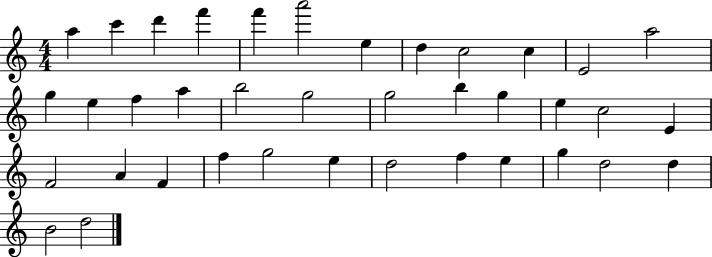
{
  \clef treble
  \numericTimeSignature
  \time 4/4
  \key c \major
  a''4 c'''4 d'''4 f'''4 | f'''4 a'''2 e''4 | d''4 c''2 c''4 | e'2 a''2 | \break g''4 e''4 f''4 a''4 | b''2 g''2 | g''2 b''4 g''4 | e''4 c''2 e'4 | \break f'2 a'4 f'4 | f''4 g''2 e''4 | d''2 f''4 e''4 | g''4 d''2 d''4 | \break b'2 d''2 | \bar "|."
}